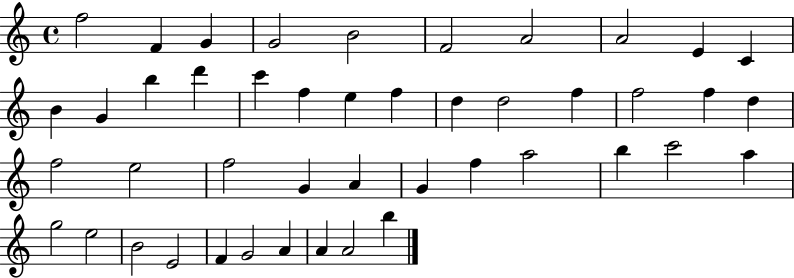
F5/h F4/q G4/q G4/h B4/h F4/h A4/h A4/h E4/q C4/q B4/q G4/q B5/q D6/q C6/q F5/q E5/q F5/q D5/q D5/h F5/q F5/h F5/q D5/q F5/h E5/h F5/h G4/q A4/q G4/q F5/q A5/h B5/q C6/h A5/q G5/h E5/h B4/h E4/h F4/q G4/h A4/q A4/q A4/h B5/q